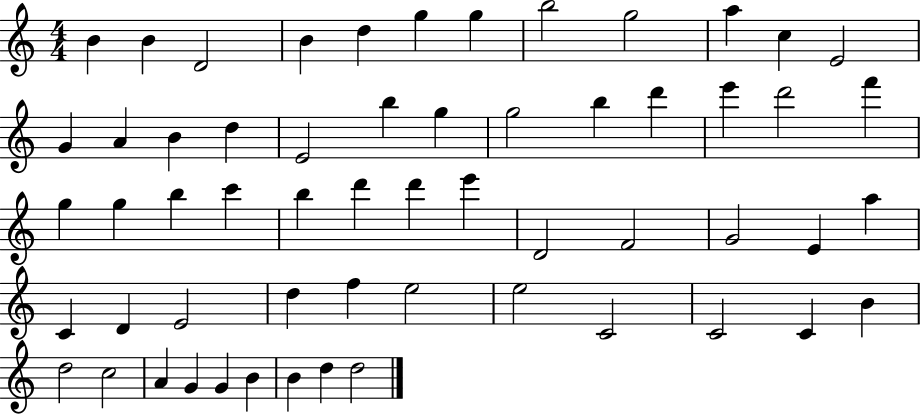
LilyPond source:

{
  \clef treble
  \numericTimeSignature
  \time 4/4
  \key c \major
  b'4 b'4 d'2 | b'4 d''4 g''4 g''4 | b''2 g''2 | a''4 c''4 e'2 | \break g'4 a'4 b'4 d''4 | e'2 b''4 g''4 | g''2 b''4 d'''4 | e'''4 d'''2 f'''4 | \break g''4 g''4 b''4 c'''4 | b''4 d'''4 d'''4 e'''4 | d'2 f'2 | g'2 e'4 a''4 | \break c'4 d'4 e'2 | d''4 f''4 e''2 | e''2 c'2 | c'2 c'4 b'4 | \break d''2 c''2 | a'4 g'4 g'4 b'4 | b'4 d''4 d''2 | \bar "|."
}